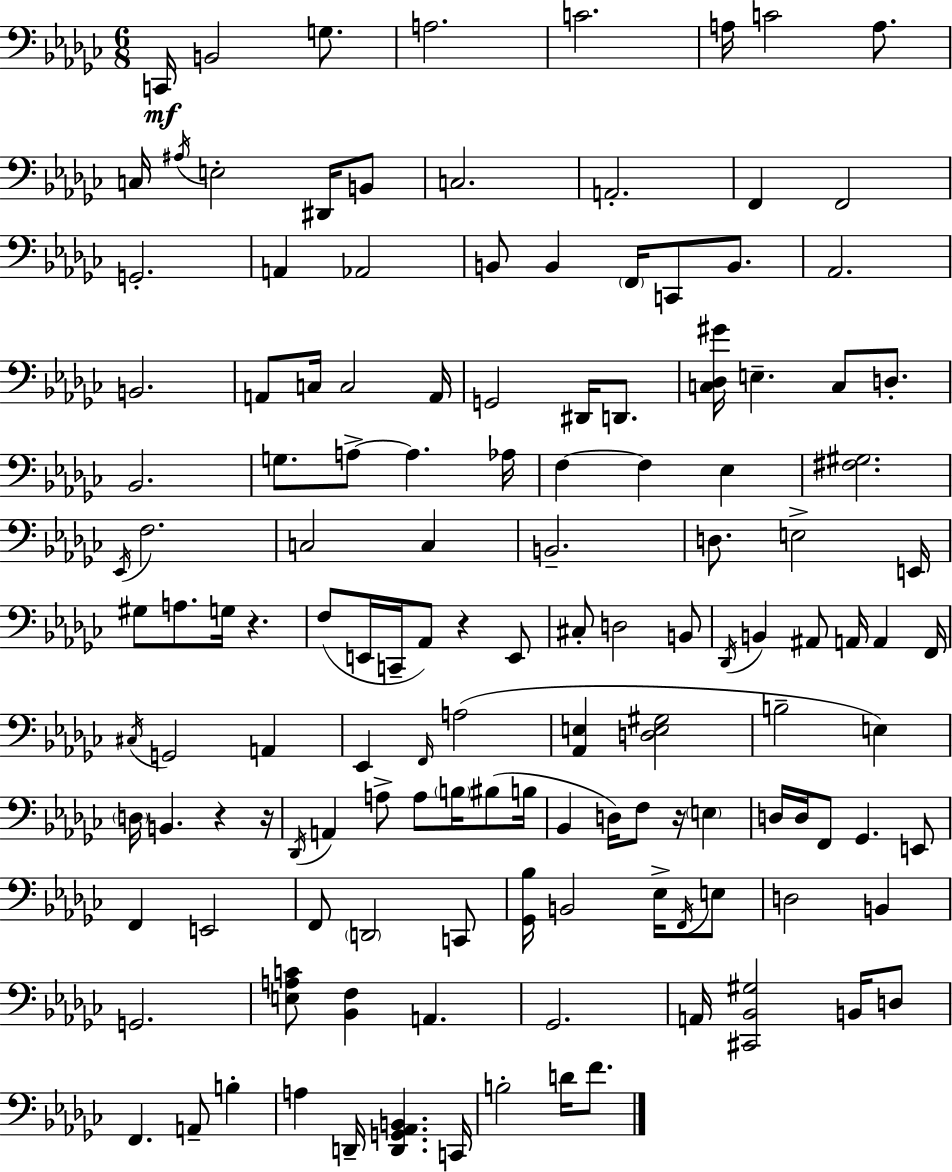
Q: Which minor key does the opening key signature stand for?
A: Eb minor